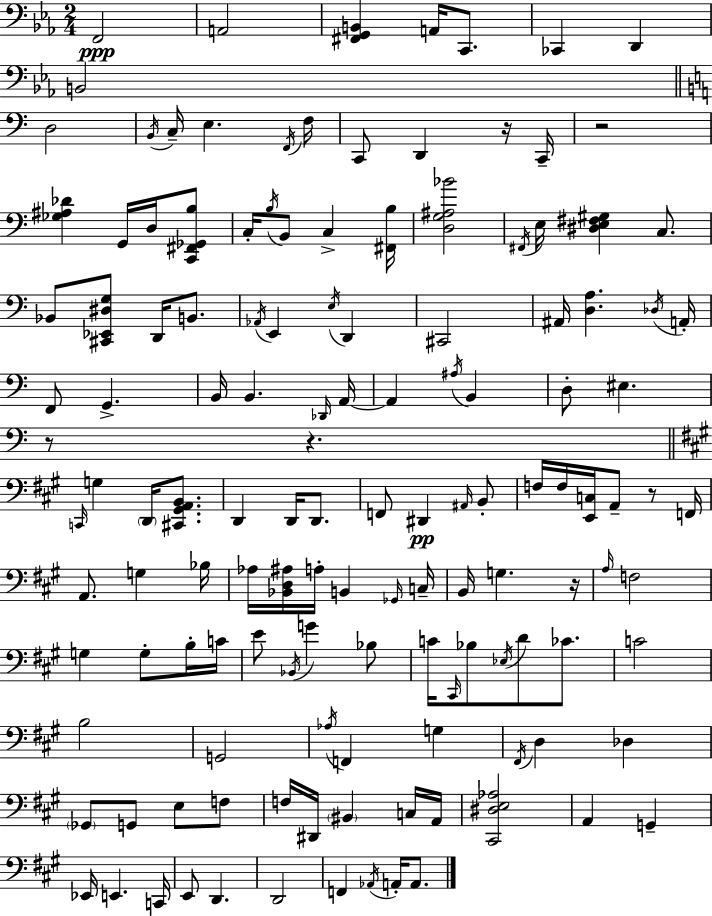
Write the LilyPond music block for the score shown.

{
  \clef bass
  \numericTimeSignature
  \time 2/4
  \key c \minor
  f,2\ppp | a,2 | <fis, g, b,>4 a,16 c,8. | ces,4 d,4 | \break b,2 | \bar "||" \break \key c \major d2 | \acciaccatura { b,16 } c16-- e4. \acciaccatura { f,16 } f16 | c,8 d,4 r16 c,16-- | r2 | \break <ges ais des'>4 g,16 d16 <c, fis, ges, b>8 | c16-. \acciaccatura { b16 } b,8 c4-> <fis, b>16 | <d g ais bes'>2 | \acciaccatura { fis,16 } e16 <dis e fis gis>4 c8. | \break bes,8 <cis, ees, dis g>8 d,16 b,8. | \acciaccatura { aes,16 } e,4 \acciaccatura { e16 } d,4 | cis,2 | ais,16 <d a>4. \acciaccatura { des16 } a,16-. | \break f,8 g,4.-> | b,16 b,4. \grace { des,16 } a,16~ | a,4 \acciaccatura { ais16 } b,4 | d8-. eis4. | \break r8 r4. | \bar "||" \break \key a \major \grace { c,16 } g4 \parenthesize d,16 <cis, gis, a, b,>8. | d,4 d,16 d,8. | f,8 dis,4\pp \grace { ais,16 } b,8-. | f16 f16 <e, c>16 a,8-- r8 f,16 | \break a,8. g4 bes16 | aes16 <bes, d ais>16 a16-. b,4 \grace { ges,16 } c16-- | b,16 g4. r16 | \grace { a16 } f2 | \break g4 g8-. b16-. c'16 | e'8 \acciaccatura { bes,16 } g'4 bes8 | c'16 \grace { cis,16 } bes8 \acciaccatura { ees16 } d'8 ces'8. | c'2 | \break b2 | g,2 | \acciaccatura { aes16 } f,4 g4 | \acciaccatura { fis,16 } d4 des4 | \break \parenthesize ges,8 g,8 e8 f8 | f16 dis,16 \parenthesize bis,4 c16 a,16 | <cis, dis e aes>2 | a,4 g,4-- | \break ees,16 e,4. c,16 | e,8 d,4. | d,2 | f,4 \acciaccatura { aes,16 } a,16-. a,8. | \break \bar "|."
}